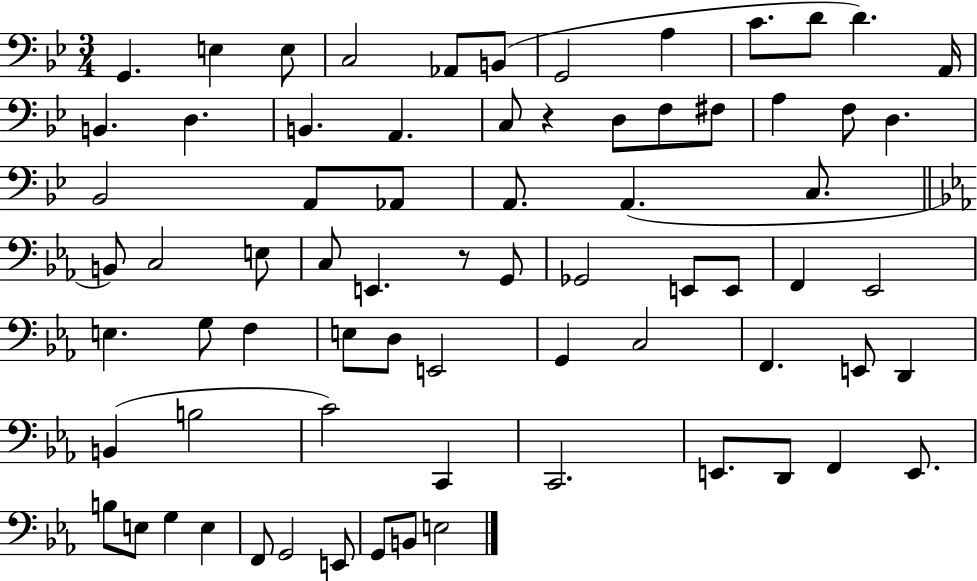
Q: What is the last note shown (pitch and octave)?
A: E3